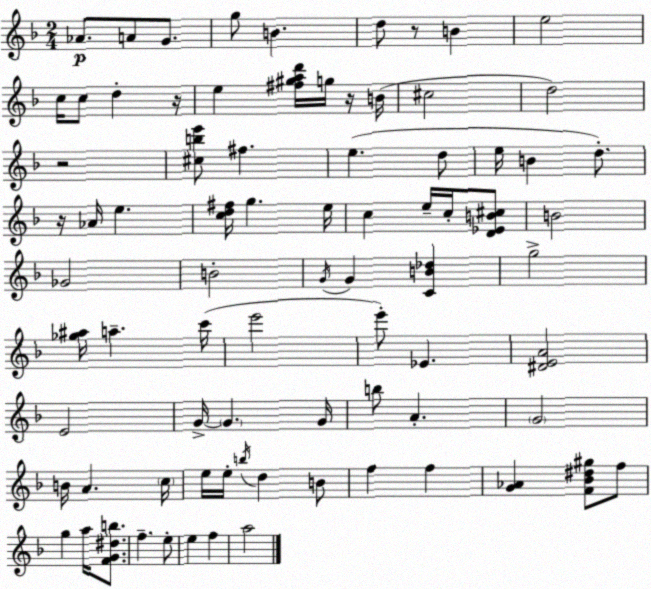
X:1
T:
M:2/4
L:1/8
K:F
!p!_A3/2 =A G3/2 | g =B3 | d z =B2 | e4 |
c/2 c .d2 z/2 | e2 [^f^gad']/2 =g/2 z/2 (=B/2 | ^c4 | d4) |
z4 | [^c=be'] ^f3 | (e3 d | e/2 =B2 .d3/2) |
z/2 _A/2 e3 | [cd^f]/2 g3 e/2 | c2 !tenuto!e/2 .c/2 [D_E=B^c] | =B4 |
_G4 | .=B4 | {/G/2} G2 [C=B_d]2 | !accent!g4 |
[_g^a]/2 !tenuto!=a3 (c'/2 | e'4 | .e') _E3 | [^DEA]4 |
E4 | !accent!G/2- G3 G/2 | =b .A3 | G4 |
=B/2 A3 c/2 | e/2 .e/2 {/=b/2} d2 =B | f2 f2 | [G_A]2 [FB^d^g] f |
g2 a/2 [FG^d=b]3/2 | !tenuto!f3 .e | e2 f2 | a4 |]